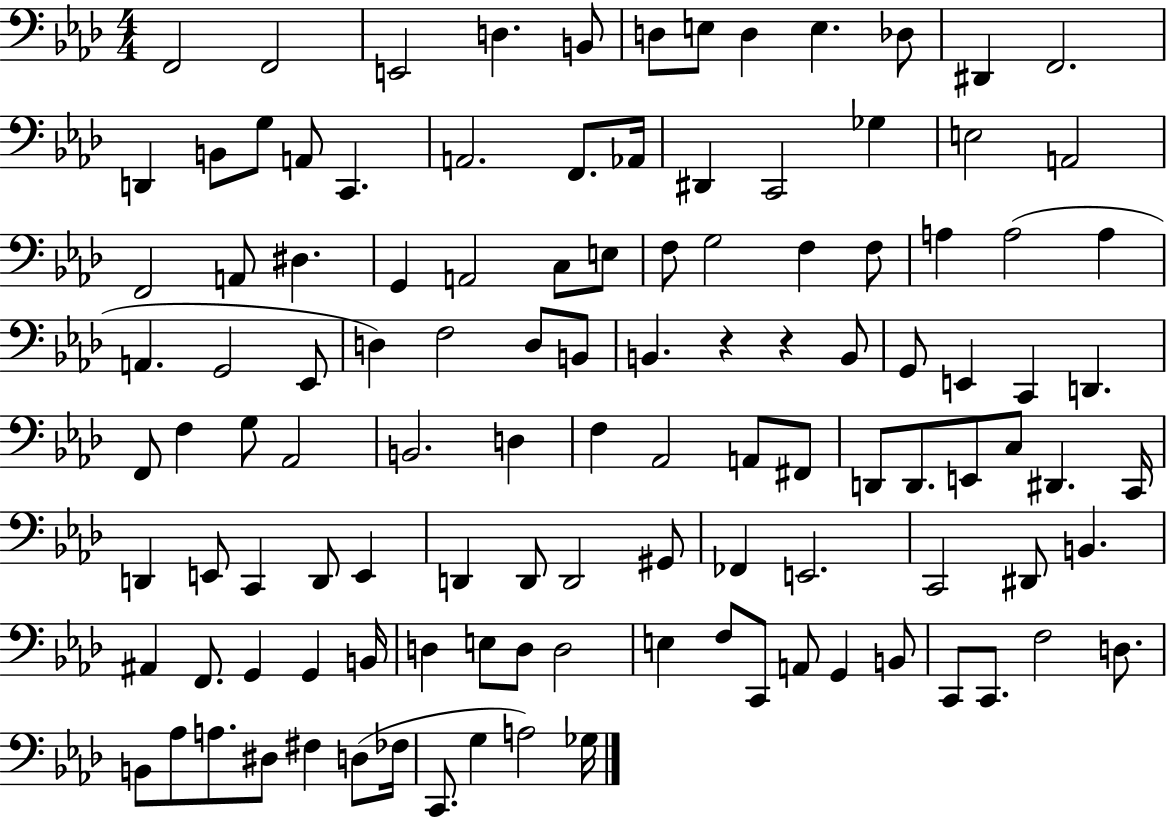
F2/h F2/h E2/h D3/q. B2/e D3/e E3/e D3/q E3/q. Db3/e D#2/q F2/h. D2/q B2/e G3/e A2/e C2/q. A2/h. F2/e. Ab2/s D#2/q C2/h Gb3/q E3/h A2/h F2/h A2/e D#3/q. G2/q A2/h C3/e E3/e F3/e G3/h F3/q F3/e A3/q A3/h A3/q A2/q. G2/h Eb2/e D3/q F3/h D3/e B2/e B2/q. R/q R/q B2/e G2/e E2/q C2/q D2/q. F2/e F3/q G3/e Ab2/h B2/h. D3/q F3/q Ab2/h A2/e F#2/e D2/e D2/e. E2/e C3/e D#2/q. C2/s D2/q E2/e C2/q D2/e E2/q D2/q D2/e D2/h G#2/e Fb2/q E2/h. C2/h D#2/e B2/q. A#2/q F2/e. G2/q G2/q B2/s D3/q E3/e D3/e D3/h E3/q F3/e C2/e A2/e G2/q B2/e C2/e C2/e. F3/h D3/e. B2/e Ab3/e A3/e. D#3/e F#3/q D3/e Fb3/s C2/e. G3/q A3/h Gb3/s